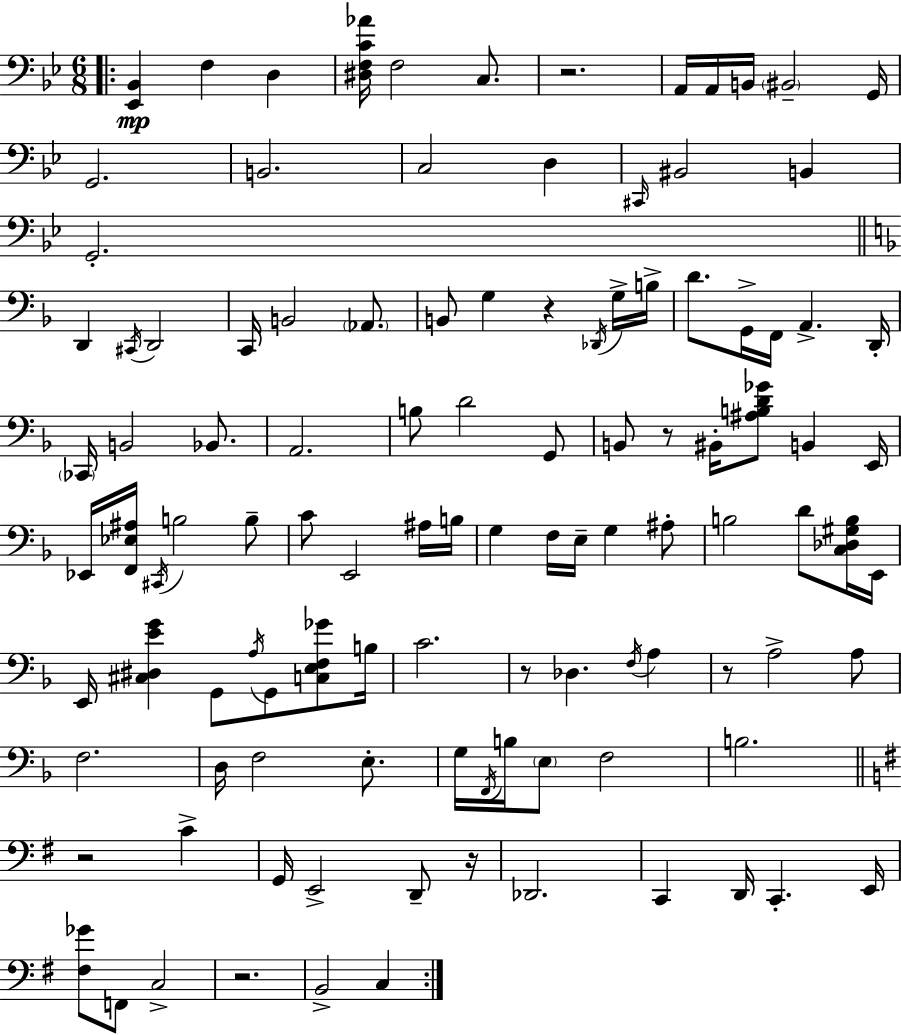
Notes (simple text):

[Eb2,Bb2]/q F3/q D3/q [D#3,F3,C4,Ab4]/s F3/h C3/e. R/h. A2/s A2/s B2/s B#2/h G2/s G2/h. B2/h. C3/h D3/q {C#2/s} B#2/h B2/q G2/h. D2/q {C#2/s} D2/h C2/s B2/h Ab2/e. B2/e G3/q R/q {Db2/s} G3/s B3/s D4/e. G2/s F2/s A2/q. D2/s Cb2/s B2/h Bb2/e. A2/h. B3/e D4/h G2/e B2/e R/e B#2/s [A#3,B3,D4,Gb4]/e B2/q E2/s Eb2/s [F2,Eb3,A#3]/s {C#2/s} B3/h B3/e C4/e E2/h A#3/s B3/s G3/q F3/s E3/s G3/q A#3/e B3/h D4/e [C3,Db3,G#3,B3]/s E2/s E2/s [C#3,D#3,E4,G4]/q G2/e {A3/s} G2/e [C3,E3,F3,Gb4]/e B3/s C4/h. R/e Db3/q. {F3/s} A3/q R/e A3/h A3/e F3/h. D3/s F3/h E3/e. G3/s {F2/s} B3/s E3/e F3/h B3/h. R/h C4/q G2/s E2/h D2/e R/s Db2/h. C2/q D2/s C2/q. E2/s [F#3,Gb4]/e F2/e C3/h R/h. B2/h C3/q